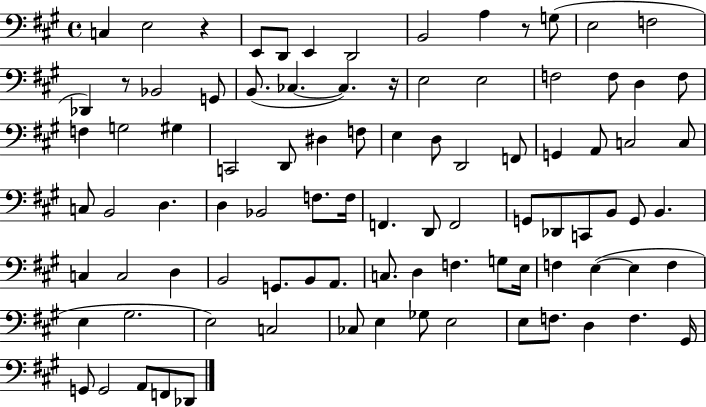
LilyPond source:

{
  \clef bass
  \time 4/4
  \defaultTimeSignature
  \key a \major
  c4 e2 r4 | e,8 d,8 e,4 d,2 | b,2 a4 r8 g8( | e2 f2 | \break des,4) r8 bes,2 g,8 | b,8.( ces4.~ ces4.) r16 | e2 e2 | f2 f8 d4 f8 | \break f4 g2 gis4 | c,2 d,8 dis4 f8 | e4 d8 d,2 f,8 | g,4 a,8 c2 c8 | \break c8 b,2 d4. | d4 bes,2 f8. f16 | f,4. d,8 f,2 | g,8 des,8 c,8 b,8 g,8 b,4. | \break c4 c2 d4 | b,2 g,8. b,8 a,8. | c8. d4 f4. g8 e16 | f4 e4~( e4 f4 | \break e4 gis2. | e2) c2 | ces8 e4 ges8 e2 | e8 f8. d4 f4. gis,16 | \break g,8 g,2 a,8 f,8 des,8 | \bar "|."
}